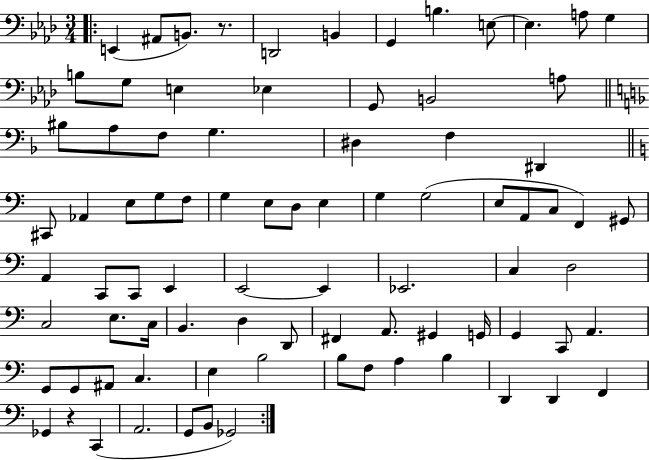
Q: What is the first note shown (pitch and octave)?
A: E2